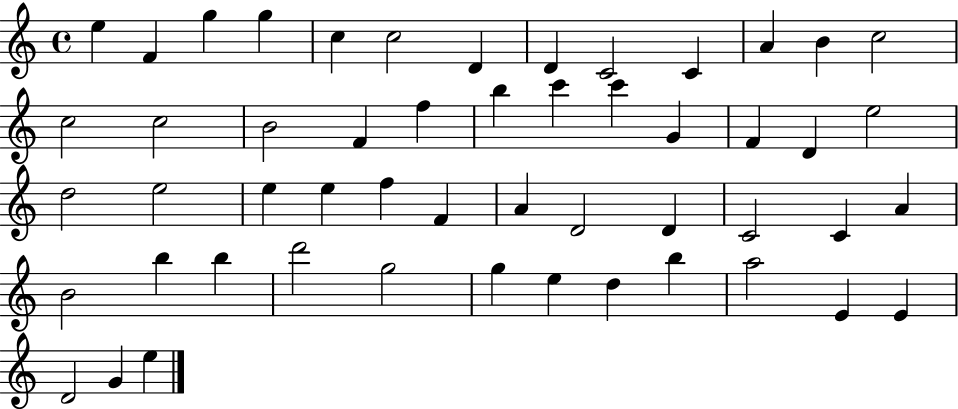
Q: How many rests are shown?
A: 0